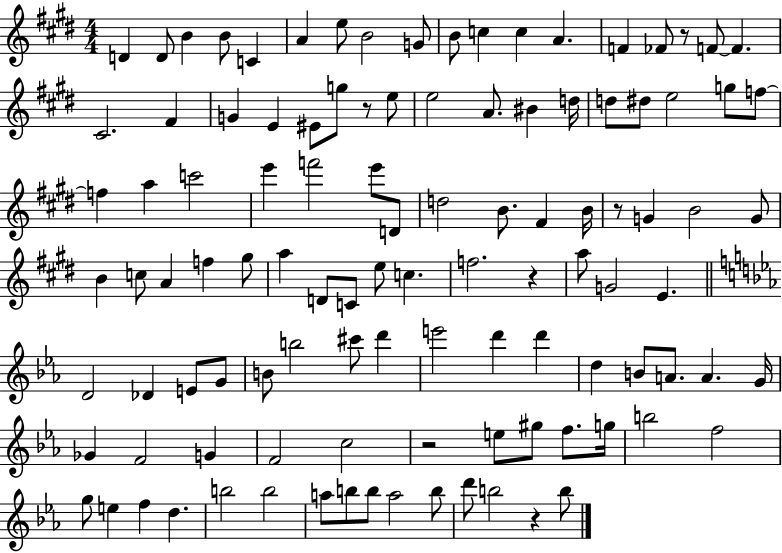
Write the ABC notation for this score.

X:1
T:
M:4/4
L:1/8
K:E
=D2 =D B2 B =C2 | A2 e B4 =G | B =c2 =c2 A3 | =F2 _F z =F- =F3 |
C6 F2 | =G2 E2 ^E =g z =e | e4 A3/2 ^B2 =d/2 | =d ^d e4 =g =f- |
=f2 a2 =c'4 | e'2 =f'4 e' =D | =d4 B3/2 F2 B/2 | z =G2 B4 =G |
B2 =c A2 =f2 g | a2 =D =C e =c3 | =f6 z2 | a =G4 E3 ||
K:Eb
D4 _D2 =E G | =B =b4 ^c' d'2 | =e'4 d'2 d'2 | d2 =B =A3/2 =A3 G/2 |
_G2 F4 =G2 | F4 c4 | z4 =e ^g f3/2 =g/2 | =b4 f4 |
g =e2 f2 d3 | =b4 =b4 | =a =b =b =a4 =b | d' =b4 z2 =b |]